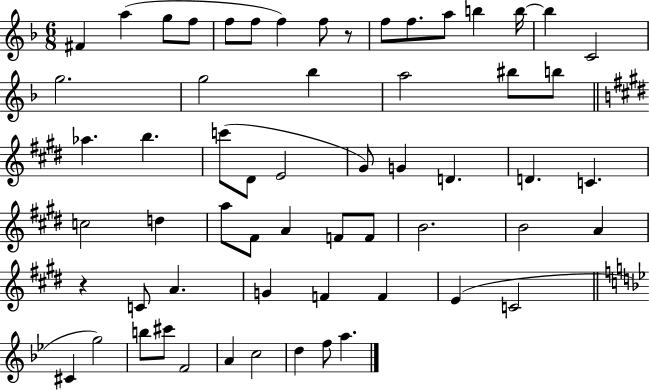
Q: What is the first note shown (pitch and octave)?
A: F#4